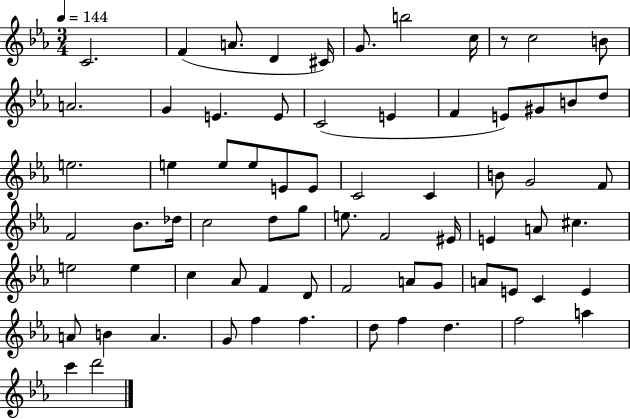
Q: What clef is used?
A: treble